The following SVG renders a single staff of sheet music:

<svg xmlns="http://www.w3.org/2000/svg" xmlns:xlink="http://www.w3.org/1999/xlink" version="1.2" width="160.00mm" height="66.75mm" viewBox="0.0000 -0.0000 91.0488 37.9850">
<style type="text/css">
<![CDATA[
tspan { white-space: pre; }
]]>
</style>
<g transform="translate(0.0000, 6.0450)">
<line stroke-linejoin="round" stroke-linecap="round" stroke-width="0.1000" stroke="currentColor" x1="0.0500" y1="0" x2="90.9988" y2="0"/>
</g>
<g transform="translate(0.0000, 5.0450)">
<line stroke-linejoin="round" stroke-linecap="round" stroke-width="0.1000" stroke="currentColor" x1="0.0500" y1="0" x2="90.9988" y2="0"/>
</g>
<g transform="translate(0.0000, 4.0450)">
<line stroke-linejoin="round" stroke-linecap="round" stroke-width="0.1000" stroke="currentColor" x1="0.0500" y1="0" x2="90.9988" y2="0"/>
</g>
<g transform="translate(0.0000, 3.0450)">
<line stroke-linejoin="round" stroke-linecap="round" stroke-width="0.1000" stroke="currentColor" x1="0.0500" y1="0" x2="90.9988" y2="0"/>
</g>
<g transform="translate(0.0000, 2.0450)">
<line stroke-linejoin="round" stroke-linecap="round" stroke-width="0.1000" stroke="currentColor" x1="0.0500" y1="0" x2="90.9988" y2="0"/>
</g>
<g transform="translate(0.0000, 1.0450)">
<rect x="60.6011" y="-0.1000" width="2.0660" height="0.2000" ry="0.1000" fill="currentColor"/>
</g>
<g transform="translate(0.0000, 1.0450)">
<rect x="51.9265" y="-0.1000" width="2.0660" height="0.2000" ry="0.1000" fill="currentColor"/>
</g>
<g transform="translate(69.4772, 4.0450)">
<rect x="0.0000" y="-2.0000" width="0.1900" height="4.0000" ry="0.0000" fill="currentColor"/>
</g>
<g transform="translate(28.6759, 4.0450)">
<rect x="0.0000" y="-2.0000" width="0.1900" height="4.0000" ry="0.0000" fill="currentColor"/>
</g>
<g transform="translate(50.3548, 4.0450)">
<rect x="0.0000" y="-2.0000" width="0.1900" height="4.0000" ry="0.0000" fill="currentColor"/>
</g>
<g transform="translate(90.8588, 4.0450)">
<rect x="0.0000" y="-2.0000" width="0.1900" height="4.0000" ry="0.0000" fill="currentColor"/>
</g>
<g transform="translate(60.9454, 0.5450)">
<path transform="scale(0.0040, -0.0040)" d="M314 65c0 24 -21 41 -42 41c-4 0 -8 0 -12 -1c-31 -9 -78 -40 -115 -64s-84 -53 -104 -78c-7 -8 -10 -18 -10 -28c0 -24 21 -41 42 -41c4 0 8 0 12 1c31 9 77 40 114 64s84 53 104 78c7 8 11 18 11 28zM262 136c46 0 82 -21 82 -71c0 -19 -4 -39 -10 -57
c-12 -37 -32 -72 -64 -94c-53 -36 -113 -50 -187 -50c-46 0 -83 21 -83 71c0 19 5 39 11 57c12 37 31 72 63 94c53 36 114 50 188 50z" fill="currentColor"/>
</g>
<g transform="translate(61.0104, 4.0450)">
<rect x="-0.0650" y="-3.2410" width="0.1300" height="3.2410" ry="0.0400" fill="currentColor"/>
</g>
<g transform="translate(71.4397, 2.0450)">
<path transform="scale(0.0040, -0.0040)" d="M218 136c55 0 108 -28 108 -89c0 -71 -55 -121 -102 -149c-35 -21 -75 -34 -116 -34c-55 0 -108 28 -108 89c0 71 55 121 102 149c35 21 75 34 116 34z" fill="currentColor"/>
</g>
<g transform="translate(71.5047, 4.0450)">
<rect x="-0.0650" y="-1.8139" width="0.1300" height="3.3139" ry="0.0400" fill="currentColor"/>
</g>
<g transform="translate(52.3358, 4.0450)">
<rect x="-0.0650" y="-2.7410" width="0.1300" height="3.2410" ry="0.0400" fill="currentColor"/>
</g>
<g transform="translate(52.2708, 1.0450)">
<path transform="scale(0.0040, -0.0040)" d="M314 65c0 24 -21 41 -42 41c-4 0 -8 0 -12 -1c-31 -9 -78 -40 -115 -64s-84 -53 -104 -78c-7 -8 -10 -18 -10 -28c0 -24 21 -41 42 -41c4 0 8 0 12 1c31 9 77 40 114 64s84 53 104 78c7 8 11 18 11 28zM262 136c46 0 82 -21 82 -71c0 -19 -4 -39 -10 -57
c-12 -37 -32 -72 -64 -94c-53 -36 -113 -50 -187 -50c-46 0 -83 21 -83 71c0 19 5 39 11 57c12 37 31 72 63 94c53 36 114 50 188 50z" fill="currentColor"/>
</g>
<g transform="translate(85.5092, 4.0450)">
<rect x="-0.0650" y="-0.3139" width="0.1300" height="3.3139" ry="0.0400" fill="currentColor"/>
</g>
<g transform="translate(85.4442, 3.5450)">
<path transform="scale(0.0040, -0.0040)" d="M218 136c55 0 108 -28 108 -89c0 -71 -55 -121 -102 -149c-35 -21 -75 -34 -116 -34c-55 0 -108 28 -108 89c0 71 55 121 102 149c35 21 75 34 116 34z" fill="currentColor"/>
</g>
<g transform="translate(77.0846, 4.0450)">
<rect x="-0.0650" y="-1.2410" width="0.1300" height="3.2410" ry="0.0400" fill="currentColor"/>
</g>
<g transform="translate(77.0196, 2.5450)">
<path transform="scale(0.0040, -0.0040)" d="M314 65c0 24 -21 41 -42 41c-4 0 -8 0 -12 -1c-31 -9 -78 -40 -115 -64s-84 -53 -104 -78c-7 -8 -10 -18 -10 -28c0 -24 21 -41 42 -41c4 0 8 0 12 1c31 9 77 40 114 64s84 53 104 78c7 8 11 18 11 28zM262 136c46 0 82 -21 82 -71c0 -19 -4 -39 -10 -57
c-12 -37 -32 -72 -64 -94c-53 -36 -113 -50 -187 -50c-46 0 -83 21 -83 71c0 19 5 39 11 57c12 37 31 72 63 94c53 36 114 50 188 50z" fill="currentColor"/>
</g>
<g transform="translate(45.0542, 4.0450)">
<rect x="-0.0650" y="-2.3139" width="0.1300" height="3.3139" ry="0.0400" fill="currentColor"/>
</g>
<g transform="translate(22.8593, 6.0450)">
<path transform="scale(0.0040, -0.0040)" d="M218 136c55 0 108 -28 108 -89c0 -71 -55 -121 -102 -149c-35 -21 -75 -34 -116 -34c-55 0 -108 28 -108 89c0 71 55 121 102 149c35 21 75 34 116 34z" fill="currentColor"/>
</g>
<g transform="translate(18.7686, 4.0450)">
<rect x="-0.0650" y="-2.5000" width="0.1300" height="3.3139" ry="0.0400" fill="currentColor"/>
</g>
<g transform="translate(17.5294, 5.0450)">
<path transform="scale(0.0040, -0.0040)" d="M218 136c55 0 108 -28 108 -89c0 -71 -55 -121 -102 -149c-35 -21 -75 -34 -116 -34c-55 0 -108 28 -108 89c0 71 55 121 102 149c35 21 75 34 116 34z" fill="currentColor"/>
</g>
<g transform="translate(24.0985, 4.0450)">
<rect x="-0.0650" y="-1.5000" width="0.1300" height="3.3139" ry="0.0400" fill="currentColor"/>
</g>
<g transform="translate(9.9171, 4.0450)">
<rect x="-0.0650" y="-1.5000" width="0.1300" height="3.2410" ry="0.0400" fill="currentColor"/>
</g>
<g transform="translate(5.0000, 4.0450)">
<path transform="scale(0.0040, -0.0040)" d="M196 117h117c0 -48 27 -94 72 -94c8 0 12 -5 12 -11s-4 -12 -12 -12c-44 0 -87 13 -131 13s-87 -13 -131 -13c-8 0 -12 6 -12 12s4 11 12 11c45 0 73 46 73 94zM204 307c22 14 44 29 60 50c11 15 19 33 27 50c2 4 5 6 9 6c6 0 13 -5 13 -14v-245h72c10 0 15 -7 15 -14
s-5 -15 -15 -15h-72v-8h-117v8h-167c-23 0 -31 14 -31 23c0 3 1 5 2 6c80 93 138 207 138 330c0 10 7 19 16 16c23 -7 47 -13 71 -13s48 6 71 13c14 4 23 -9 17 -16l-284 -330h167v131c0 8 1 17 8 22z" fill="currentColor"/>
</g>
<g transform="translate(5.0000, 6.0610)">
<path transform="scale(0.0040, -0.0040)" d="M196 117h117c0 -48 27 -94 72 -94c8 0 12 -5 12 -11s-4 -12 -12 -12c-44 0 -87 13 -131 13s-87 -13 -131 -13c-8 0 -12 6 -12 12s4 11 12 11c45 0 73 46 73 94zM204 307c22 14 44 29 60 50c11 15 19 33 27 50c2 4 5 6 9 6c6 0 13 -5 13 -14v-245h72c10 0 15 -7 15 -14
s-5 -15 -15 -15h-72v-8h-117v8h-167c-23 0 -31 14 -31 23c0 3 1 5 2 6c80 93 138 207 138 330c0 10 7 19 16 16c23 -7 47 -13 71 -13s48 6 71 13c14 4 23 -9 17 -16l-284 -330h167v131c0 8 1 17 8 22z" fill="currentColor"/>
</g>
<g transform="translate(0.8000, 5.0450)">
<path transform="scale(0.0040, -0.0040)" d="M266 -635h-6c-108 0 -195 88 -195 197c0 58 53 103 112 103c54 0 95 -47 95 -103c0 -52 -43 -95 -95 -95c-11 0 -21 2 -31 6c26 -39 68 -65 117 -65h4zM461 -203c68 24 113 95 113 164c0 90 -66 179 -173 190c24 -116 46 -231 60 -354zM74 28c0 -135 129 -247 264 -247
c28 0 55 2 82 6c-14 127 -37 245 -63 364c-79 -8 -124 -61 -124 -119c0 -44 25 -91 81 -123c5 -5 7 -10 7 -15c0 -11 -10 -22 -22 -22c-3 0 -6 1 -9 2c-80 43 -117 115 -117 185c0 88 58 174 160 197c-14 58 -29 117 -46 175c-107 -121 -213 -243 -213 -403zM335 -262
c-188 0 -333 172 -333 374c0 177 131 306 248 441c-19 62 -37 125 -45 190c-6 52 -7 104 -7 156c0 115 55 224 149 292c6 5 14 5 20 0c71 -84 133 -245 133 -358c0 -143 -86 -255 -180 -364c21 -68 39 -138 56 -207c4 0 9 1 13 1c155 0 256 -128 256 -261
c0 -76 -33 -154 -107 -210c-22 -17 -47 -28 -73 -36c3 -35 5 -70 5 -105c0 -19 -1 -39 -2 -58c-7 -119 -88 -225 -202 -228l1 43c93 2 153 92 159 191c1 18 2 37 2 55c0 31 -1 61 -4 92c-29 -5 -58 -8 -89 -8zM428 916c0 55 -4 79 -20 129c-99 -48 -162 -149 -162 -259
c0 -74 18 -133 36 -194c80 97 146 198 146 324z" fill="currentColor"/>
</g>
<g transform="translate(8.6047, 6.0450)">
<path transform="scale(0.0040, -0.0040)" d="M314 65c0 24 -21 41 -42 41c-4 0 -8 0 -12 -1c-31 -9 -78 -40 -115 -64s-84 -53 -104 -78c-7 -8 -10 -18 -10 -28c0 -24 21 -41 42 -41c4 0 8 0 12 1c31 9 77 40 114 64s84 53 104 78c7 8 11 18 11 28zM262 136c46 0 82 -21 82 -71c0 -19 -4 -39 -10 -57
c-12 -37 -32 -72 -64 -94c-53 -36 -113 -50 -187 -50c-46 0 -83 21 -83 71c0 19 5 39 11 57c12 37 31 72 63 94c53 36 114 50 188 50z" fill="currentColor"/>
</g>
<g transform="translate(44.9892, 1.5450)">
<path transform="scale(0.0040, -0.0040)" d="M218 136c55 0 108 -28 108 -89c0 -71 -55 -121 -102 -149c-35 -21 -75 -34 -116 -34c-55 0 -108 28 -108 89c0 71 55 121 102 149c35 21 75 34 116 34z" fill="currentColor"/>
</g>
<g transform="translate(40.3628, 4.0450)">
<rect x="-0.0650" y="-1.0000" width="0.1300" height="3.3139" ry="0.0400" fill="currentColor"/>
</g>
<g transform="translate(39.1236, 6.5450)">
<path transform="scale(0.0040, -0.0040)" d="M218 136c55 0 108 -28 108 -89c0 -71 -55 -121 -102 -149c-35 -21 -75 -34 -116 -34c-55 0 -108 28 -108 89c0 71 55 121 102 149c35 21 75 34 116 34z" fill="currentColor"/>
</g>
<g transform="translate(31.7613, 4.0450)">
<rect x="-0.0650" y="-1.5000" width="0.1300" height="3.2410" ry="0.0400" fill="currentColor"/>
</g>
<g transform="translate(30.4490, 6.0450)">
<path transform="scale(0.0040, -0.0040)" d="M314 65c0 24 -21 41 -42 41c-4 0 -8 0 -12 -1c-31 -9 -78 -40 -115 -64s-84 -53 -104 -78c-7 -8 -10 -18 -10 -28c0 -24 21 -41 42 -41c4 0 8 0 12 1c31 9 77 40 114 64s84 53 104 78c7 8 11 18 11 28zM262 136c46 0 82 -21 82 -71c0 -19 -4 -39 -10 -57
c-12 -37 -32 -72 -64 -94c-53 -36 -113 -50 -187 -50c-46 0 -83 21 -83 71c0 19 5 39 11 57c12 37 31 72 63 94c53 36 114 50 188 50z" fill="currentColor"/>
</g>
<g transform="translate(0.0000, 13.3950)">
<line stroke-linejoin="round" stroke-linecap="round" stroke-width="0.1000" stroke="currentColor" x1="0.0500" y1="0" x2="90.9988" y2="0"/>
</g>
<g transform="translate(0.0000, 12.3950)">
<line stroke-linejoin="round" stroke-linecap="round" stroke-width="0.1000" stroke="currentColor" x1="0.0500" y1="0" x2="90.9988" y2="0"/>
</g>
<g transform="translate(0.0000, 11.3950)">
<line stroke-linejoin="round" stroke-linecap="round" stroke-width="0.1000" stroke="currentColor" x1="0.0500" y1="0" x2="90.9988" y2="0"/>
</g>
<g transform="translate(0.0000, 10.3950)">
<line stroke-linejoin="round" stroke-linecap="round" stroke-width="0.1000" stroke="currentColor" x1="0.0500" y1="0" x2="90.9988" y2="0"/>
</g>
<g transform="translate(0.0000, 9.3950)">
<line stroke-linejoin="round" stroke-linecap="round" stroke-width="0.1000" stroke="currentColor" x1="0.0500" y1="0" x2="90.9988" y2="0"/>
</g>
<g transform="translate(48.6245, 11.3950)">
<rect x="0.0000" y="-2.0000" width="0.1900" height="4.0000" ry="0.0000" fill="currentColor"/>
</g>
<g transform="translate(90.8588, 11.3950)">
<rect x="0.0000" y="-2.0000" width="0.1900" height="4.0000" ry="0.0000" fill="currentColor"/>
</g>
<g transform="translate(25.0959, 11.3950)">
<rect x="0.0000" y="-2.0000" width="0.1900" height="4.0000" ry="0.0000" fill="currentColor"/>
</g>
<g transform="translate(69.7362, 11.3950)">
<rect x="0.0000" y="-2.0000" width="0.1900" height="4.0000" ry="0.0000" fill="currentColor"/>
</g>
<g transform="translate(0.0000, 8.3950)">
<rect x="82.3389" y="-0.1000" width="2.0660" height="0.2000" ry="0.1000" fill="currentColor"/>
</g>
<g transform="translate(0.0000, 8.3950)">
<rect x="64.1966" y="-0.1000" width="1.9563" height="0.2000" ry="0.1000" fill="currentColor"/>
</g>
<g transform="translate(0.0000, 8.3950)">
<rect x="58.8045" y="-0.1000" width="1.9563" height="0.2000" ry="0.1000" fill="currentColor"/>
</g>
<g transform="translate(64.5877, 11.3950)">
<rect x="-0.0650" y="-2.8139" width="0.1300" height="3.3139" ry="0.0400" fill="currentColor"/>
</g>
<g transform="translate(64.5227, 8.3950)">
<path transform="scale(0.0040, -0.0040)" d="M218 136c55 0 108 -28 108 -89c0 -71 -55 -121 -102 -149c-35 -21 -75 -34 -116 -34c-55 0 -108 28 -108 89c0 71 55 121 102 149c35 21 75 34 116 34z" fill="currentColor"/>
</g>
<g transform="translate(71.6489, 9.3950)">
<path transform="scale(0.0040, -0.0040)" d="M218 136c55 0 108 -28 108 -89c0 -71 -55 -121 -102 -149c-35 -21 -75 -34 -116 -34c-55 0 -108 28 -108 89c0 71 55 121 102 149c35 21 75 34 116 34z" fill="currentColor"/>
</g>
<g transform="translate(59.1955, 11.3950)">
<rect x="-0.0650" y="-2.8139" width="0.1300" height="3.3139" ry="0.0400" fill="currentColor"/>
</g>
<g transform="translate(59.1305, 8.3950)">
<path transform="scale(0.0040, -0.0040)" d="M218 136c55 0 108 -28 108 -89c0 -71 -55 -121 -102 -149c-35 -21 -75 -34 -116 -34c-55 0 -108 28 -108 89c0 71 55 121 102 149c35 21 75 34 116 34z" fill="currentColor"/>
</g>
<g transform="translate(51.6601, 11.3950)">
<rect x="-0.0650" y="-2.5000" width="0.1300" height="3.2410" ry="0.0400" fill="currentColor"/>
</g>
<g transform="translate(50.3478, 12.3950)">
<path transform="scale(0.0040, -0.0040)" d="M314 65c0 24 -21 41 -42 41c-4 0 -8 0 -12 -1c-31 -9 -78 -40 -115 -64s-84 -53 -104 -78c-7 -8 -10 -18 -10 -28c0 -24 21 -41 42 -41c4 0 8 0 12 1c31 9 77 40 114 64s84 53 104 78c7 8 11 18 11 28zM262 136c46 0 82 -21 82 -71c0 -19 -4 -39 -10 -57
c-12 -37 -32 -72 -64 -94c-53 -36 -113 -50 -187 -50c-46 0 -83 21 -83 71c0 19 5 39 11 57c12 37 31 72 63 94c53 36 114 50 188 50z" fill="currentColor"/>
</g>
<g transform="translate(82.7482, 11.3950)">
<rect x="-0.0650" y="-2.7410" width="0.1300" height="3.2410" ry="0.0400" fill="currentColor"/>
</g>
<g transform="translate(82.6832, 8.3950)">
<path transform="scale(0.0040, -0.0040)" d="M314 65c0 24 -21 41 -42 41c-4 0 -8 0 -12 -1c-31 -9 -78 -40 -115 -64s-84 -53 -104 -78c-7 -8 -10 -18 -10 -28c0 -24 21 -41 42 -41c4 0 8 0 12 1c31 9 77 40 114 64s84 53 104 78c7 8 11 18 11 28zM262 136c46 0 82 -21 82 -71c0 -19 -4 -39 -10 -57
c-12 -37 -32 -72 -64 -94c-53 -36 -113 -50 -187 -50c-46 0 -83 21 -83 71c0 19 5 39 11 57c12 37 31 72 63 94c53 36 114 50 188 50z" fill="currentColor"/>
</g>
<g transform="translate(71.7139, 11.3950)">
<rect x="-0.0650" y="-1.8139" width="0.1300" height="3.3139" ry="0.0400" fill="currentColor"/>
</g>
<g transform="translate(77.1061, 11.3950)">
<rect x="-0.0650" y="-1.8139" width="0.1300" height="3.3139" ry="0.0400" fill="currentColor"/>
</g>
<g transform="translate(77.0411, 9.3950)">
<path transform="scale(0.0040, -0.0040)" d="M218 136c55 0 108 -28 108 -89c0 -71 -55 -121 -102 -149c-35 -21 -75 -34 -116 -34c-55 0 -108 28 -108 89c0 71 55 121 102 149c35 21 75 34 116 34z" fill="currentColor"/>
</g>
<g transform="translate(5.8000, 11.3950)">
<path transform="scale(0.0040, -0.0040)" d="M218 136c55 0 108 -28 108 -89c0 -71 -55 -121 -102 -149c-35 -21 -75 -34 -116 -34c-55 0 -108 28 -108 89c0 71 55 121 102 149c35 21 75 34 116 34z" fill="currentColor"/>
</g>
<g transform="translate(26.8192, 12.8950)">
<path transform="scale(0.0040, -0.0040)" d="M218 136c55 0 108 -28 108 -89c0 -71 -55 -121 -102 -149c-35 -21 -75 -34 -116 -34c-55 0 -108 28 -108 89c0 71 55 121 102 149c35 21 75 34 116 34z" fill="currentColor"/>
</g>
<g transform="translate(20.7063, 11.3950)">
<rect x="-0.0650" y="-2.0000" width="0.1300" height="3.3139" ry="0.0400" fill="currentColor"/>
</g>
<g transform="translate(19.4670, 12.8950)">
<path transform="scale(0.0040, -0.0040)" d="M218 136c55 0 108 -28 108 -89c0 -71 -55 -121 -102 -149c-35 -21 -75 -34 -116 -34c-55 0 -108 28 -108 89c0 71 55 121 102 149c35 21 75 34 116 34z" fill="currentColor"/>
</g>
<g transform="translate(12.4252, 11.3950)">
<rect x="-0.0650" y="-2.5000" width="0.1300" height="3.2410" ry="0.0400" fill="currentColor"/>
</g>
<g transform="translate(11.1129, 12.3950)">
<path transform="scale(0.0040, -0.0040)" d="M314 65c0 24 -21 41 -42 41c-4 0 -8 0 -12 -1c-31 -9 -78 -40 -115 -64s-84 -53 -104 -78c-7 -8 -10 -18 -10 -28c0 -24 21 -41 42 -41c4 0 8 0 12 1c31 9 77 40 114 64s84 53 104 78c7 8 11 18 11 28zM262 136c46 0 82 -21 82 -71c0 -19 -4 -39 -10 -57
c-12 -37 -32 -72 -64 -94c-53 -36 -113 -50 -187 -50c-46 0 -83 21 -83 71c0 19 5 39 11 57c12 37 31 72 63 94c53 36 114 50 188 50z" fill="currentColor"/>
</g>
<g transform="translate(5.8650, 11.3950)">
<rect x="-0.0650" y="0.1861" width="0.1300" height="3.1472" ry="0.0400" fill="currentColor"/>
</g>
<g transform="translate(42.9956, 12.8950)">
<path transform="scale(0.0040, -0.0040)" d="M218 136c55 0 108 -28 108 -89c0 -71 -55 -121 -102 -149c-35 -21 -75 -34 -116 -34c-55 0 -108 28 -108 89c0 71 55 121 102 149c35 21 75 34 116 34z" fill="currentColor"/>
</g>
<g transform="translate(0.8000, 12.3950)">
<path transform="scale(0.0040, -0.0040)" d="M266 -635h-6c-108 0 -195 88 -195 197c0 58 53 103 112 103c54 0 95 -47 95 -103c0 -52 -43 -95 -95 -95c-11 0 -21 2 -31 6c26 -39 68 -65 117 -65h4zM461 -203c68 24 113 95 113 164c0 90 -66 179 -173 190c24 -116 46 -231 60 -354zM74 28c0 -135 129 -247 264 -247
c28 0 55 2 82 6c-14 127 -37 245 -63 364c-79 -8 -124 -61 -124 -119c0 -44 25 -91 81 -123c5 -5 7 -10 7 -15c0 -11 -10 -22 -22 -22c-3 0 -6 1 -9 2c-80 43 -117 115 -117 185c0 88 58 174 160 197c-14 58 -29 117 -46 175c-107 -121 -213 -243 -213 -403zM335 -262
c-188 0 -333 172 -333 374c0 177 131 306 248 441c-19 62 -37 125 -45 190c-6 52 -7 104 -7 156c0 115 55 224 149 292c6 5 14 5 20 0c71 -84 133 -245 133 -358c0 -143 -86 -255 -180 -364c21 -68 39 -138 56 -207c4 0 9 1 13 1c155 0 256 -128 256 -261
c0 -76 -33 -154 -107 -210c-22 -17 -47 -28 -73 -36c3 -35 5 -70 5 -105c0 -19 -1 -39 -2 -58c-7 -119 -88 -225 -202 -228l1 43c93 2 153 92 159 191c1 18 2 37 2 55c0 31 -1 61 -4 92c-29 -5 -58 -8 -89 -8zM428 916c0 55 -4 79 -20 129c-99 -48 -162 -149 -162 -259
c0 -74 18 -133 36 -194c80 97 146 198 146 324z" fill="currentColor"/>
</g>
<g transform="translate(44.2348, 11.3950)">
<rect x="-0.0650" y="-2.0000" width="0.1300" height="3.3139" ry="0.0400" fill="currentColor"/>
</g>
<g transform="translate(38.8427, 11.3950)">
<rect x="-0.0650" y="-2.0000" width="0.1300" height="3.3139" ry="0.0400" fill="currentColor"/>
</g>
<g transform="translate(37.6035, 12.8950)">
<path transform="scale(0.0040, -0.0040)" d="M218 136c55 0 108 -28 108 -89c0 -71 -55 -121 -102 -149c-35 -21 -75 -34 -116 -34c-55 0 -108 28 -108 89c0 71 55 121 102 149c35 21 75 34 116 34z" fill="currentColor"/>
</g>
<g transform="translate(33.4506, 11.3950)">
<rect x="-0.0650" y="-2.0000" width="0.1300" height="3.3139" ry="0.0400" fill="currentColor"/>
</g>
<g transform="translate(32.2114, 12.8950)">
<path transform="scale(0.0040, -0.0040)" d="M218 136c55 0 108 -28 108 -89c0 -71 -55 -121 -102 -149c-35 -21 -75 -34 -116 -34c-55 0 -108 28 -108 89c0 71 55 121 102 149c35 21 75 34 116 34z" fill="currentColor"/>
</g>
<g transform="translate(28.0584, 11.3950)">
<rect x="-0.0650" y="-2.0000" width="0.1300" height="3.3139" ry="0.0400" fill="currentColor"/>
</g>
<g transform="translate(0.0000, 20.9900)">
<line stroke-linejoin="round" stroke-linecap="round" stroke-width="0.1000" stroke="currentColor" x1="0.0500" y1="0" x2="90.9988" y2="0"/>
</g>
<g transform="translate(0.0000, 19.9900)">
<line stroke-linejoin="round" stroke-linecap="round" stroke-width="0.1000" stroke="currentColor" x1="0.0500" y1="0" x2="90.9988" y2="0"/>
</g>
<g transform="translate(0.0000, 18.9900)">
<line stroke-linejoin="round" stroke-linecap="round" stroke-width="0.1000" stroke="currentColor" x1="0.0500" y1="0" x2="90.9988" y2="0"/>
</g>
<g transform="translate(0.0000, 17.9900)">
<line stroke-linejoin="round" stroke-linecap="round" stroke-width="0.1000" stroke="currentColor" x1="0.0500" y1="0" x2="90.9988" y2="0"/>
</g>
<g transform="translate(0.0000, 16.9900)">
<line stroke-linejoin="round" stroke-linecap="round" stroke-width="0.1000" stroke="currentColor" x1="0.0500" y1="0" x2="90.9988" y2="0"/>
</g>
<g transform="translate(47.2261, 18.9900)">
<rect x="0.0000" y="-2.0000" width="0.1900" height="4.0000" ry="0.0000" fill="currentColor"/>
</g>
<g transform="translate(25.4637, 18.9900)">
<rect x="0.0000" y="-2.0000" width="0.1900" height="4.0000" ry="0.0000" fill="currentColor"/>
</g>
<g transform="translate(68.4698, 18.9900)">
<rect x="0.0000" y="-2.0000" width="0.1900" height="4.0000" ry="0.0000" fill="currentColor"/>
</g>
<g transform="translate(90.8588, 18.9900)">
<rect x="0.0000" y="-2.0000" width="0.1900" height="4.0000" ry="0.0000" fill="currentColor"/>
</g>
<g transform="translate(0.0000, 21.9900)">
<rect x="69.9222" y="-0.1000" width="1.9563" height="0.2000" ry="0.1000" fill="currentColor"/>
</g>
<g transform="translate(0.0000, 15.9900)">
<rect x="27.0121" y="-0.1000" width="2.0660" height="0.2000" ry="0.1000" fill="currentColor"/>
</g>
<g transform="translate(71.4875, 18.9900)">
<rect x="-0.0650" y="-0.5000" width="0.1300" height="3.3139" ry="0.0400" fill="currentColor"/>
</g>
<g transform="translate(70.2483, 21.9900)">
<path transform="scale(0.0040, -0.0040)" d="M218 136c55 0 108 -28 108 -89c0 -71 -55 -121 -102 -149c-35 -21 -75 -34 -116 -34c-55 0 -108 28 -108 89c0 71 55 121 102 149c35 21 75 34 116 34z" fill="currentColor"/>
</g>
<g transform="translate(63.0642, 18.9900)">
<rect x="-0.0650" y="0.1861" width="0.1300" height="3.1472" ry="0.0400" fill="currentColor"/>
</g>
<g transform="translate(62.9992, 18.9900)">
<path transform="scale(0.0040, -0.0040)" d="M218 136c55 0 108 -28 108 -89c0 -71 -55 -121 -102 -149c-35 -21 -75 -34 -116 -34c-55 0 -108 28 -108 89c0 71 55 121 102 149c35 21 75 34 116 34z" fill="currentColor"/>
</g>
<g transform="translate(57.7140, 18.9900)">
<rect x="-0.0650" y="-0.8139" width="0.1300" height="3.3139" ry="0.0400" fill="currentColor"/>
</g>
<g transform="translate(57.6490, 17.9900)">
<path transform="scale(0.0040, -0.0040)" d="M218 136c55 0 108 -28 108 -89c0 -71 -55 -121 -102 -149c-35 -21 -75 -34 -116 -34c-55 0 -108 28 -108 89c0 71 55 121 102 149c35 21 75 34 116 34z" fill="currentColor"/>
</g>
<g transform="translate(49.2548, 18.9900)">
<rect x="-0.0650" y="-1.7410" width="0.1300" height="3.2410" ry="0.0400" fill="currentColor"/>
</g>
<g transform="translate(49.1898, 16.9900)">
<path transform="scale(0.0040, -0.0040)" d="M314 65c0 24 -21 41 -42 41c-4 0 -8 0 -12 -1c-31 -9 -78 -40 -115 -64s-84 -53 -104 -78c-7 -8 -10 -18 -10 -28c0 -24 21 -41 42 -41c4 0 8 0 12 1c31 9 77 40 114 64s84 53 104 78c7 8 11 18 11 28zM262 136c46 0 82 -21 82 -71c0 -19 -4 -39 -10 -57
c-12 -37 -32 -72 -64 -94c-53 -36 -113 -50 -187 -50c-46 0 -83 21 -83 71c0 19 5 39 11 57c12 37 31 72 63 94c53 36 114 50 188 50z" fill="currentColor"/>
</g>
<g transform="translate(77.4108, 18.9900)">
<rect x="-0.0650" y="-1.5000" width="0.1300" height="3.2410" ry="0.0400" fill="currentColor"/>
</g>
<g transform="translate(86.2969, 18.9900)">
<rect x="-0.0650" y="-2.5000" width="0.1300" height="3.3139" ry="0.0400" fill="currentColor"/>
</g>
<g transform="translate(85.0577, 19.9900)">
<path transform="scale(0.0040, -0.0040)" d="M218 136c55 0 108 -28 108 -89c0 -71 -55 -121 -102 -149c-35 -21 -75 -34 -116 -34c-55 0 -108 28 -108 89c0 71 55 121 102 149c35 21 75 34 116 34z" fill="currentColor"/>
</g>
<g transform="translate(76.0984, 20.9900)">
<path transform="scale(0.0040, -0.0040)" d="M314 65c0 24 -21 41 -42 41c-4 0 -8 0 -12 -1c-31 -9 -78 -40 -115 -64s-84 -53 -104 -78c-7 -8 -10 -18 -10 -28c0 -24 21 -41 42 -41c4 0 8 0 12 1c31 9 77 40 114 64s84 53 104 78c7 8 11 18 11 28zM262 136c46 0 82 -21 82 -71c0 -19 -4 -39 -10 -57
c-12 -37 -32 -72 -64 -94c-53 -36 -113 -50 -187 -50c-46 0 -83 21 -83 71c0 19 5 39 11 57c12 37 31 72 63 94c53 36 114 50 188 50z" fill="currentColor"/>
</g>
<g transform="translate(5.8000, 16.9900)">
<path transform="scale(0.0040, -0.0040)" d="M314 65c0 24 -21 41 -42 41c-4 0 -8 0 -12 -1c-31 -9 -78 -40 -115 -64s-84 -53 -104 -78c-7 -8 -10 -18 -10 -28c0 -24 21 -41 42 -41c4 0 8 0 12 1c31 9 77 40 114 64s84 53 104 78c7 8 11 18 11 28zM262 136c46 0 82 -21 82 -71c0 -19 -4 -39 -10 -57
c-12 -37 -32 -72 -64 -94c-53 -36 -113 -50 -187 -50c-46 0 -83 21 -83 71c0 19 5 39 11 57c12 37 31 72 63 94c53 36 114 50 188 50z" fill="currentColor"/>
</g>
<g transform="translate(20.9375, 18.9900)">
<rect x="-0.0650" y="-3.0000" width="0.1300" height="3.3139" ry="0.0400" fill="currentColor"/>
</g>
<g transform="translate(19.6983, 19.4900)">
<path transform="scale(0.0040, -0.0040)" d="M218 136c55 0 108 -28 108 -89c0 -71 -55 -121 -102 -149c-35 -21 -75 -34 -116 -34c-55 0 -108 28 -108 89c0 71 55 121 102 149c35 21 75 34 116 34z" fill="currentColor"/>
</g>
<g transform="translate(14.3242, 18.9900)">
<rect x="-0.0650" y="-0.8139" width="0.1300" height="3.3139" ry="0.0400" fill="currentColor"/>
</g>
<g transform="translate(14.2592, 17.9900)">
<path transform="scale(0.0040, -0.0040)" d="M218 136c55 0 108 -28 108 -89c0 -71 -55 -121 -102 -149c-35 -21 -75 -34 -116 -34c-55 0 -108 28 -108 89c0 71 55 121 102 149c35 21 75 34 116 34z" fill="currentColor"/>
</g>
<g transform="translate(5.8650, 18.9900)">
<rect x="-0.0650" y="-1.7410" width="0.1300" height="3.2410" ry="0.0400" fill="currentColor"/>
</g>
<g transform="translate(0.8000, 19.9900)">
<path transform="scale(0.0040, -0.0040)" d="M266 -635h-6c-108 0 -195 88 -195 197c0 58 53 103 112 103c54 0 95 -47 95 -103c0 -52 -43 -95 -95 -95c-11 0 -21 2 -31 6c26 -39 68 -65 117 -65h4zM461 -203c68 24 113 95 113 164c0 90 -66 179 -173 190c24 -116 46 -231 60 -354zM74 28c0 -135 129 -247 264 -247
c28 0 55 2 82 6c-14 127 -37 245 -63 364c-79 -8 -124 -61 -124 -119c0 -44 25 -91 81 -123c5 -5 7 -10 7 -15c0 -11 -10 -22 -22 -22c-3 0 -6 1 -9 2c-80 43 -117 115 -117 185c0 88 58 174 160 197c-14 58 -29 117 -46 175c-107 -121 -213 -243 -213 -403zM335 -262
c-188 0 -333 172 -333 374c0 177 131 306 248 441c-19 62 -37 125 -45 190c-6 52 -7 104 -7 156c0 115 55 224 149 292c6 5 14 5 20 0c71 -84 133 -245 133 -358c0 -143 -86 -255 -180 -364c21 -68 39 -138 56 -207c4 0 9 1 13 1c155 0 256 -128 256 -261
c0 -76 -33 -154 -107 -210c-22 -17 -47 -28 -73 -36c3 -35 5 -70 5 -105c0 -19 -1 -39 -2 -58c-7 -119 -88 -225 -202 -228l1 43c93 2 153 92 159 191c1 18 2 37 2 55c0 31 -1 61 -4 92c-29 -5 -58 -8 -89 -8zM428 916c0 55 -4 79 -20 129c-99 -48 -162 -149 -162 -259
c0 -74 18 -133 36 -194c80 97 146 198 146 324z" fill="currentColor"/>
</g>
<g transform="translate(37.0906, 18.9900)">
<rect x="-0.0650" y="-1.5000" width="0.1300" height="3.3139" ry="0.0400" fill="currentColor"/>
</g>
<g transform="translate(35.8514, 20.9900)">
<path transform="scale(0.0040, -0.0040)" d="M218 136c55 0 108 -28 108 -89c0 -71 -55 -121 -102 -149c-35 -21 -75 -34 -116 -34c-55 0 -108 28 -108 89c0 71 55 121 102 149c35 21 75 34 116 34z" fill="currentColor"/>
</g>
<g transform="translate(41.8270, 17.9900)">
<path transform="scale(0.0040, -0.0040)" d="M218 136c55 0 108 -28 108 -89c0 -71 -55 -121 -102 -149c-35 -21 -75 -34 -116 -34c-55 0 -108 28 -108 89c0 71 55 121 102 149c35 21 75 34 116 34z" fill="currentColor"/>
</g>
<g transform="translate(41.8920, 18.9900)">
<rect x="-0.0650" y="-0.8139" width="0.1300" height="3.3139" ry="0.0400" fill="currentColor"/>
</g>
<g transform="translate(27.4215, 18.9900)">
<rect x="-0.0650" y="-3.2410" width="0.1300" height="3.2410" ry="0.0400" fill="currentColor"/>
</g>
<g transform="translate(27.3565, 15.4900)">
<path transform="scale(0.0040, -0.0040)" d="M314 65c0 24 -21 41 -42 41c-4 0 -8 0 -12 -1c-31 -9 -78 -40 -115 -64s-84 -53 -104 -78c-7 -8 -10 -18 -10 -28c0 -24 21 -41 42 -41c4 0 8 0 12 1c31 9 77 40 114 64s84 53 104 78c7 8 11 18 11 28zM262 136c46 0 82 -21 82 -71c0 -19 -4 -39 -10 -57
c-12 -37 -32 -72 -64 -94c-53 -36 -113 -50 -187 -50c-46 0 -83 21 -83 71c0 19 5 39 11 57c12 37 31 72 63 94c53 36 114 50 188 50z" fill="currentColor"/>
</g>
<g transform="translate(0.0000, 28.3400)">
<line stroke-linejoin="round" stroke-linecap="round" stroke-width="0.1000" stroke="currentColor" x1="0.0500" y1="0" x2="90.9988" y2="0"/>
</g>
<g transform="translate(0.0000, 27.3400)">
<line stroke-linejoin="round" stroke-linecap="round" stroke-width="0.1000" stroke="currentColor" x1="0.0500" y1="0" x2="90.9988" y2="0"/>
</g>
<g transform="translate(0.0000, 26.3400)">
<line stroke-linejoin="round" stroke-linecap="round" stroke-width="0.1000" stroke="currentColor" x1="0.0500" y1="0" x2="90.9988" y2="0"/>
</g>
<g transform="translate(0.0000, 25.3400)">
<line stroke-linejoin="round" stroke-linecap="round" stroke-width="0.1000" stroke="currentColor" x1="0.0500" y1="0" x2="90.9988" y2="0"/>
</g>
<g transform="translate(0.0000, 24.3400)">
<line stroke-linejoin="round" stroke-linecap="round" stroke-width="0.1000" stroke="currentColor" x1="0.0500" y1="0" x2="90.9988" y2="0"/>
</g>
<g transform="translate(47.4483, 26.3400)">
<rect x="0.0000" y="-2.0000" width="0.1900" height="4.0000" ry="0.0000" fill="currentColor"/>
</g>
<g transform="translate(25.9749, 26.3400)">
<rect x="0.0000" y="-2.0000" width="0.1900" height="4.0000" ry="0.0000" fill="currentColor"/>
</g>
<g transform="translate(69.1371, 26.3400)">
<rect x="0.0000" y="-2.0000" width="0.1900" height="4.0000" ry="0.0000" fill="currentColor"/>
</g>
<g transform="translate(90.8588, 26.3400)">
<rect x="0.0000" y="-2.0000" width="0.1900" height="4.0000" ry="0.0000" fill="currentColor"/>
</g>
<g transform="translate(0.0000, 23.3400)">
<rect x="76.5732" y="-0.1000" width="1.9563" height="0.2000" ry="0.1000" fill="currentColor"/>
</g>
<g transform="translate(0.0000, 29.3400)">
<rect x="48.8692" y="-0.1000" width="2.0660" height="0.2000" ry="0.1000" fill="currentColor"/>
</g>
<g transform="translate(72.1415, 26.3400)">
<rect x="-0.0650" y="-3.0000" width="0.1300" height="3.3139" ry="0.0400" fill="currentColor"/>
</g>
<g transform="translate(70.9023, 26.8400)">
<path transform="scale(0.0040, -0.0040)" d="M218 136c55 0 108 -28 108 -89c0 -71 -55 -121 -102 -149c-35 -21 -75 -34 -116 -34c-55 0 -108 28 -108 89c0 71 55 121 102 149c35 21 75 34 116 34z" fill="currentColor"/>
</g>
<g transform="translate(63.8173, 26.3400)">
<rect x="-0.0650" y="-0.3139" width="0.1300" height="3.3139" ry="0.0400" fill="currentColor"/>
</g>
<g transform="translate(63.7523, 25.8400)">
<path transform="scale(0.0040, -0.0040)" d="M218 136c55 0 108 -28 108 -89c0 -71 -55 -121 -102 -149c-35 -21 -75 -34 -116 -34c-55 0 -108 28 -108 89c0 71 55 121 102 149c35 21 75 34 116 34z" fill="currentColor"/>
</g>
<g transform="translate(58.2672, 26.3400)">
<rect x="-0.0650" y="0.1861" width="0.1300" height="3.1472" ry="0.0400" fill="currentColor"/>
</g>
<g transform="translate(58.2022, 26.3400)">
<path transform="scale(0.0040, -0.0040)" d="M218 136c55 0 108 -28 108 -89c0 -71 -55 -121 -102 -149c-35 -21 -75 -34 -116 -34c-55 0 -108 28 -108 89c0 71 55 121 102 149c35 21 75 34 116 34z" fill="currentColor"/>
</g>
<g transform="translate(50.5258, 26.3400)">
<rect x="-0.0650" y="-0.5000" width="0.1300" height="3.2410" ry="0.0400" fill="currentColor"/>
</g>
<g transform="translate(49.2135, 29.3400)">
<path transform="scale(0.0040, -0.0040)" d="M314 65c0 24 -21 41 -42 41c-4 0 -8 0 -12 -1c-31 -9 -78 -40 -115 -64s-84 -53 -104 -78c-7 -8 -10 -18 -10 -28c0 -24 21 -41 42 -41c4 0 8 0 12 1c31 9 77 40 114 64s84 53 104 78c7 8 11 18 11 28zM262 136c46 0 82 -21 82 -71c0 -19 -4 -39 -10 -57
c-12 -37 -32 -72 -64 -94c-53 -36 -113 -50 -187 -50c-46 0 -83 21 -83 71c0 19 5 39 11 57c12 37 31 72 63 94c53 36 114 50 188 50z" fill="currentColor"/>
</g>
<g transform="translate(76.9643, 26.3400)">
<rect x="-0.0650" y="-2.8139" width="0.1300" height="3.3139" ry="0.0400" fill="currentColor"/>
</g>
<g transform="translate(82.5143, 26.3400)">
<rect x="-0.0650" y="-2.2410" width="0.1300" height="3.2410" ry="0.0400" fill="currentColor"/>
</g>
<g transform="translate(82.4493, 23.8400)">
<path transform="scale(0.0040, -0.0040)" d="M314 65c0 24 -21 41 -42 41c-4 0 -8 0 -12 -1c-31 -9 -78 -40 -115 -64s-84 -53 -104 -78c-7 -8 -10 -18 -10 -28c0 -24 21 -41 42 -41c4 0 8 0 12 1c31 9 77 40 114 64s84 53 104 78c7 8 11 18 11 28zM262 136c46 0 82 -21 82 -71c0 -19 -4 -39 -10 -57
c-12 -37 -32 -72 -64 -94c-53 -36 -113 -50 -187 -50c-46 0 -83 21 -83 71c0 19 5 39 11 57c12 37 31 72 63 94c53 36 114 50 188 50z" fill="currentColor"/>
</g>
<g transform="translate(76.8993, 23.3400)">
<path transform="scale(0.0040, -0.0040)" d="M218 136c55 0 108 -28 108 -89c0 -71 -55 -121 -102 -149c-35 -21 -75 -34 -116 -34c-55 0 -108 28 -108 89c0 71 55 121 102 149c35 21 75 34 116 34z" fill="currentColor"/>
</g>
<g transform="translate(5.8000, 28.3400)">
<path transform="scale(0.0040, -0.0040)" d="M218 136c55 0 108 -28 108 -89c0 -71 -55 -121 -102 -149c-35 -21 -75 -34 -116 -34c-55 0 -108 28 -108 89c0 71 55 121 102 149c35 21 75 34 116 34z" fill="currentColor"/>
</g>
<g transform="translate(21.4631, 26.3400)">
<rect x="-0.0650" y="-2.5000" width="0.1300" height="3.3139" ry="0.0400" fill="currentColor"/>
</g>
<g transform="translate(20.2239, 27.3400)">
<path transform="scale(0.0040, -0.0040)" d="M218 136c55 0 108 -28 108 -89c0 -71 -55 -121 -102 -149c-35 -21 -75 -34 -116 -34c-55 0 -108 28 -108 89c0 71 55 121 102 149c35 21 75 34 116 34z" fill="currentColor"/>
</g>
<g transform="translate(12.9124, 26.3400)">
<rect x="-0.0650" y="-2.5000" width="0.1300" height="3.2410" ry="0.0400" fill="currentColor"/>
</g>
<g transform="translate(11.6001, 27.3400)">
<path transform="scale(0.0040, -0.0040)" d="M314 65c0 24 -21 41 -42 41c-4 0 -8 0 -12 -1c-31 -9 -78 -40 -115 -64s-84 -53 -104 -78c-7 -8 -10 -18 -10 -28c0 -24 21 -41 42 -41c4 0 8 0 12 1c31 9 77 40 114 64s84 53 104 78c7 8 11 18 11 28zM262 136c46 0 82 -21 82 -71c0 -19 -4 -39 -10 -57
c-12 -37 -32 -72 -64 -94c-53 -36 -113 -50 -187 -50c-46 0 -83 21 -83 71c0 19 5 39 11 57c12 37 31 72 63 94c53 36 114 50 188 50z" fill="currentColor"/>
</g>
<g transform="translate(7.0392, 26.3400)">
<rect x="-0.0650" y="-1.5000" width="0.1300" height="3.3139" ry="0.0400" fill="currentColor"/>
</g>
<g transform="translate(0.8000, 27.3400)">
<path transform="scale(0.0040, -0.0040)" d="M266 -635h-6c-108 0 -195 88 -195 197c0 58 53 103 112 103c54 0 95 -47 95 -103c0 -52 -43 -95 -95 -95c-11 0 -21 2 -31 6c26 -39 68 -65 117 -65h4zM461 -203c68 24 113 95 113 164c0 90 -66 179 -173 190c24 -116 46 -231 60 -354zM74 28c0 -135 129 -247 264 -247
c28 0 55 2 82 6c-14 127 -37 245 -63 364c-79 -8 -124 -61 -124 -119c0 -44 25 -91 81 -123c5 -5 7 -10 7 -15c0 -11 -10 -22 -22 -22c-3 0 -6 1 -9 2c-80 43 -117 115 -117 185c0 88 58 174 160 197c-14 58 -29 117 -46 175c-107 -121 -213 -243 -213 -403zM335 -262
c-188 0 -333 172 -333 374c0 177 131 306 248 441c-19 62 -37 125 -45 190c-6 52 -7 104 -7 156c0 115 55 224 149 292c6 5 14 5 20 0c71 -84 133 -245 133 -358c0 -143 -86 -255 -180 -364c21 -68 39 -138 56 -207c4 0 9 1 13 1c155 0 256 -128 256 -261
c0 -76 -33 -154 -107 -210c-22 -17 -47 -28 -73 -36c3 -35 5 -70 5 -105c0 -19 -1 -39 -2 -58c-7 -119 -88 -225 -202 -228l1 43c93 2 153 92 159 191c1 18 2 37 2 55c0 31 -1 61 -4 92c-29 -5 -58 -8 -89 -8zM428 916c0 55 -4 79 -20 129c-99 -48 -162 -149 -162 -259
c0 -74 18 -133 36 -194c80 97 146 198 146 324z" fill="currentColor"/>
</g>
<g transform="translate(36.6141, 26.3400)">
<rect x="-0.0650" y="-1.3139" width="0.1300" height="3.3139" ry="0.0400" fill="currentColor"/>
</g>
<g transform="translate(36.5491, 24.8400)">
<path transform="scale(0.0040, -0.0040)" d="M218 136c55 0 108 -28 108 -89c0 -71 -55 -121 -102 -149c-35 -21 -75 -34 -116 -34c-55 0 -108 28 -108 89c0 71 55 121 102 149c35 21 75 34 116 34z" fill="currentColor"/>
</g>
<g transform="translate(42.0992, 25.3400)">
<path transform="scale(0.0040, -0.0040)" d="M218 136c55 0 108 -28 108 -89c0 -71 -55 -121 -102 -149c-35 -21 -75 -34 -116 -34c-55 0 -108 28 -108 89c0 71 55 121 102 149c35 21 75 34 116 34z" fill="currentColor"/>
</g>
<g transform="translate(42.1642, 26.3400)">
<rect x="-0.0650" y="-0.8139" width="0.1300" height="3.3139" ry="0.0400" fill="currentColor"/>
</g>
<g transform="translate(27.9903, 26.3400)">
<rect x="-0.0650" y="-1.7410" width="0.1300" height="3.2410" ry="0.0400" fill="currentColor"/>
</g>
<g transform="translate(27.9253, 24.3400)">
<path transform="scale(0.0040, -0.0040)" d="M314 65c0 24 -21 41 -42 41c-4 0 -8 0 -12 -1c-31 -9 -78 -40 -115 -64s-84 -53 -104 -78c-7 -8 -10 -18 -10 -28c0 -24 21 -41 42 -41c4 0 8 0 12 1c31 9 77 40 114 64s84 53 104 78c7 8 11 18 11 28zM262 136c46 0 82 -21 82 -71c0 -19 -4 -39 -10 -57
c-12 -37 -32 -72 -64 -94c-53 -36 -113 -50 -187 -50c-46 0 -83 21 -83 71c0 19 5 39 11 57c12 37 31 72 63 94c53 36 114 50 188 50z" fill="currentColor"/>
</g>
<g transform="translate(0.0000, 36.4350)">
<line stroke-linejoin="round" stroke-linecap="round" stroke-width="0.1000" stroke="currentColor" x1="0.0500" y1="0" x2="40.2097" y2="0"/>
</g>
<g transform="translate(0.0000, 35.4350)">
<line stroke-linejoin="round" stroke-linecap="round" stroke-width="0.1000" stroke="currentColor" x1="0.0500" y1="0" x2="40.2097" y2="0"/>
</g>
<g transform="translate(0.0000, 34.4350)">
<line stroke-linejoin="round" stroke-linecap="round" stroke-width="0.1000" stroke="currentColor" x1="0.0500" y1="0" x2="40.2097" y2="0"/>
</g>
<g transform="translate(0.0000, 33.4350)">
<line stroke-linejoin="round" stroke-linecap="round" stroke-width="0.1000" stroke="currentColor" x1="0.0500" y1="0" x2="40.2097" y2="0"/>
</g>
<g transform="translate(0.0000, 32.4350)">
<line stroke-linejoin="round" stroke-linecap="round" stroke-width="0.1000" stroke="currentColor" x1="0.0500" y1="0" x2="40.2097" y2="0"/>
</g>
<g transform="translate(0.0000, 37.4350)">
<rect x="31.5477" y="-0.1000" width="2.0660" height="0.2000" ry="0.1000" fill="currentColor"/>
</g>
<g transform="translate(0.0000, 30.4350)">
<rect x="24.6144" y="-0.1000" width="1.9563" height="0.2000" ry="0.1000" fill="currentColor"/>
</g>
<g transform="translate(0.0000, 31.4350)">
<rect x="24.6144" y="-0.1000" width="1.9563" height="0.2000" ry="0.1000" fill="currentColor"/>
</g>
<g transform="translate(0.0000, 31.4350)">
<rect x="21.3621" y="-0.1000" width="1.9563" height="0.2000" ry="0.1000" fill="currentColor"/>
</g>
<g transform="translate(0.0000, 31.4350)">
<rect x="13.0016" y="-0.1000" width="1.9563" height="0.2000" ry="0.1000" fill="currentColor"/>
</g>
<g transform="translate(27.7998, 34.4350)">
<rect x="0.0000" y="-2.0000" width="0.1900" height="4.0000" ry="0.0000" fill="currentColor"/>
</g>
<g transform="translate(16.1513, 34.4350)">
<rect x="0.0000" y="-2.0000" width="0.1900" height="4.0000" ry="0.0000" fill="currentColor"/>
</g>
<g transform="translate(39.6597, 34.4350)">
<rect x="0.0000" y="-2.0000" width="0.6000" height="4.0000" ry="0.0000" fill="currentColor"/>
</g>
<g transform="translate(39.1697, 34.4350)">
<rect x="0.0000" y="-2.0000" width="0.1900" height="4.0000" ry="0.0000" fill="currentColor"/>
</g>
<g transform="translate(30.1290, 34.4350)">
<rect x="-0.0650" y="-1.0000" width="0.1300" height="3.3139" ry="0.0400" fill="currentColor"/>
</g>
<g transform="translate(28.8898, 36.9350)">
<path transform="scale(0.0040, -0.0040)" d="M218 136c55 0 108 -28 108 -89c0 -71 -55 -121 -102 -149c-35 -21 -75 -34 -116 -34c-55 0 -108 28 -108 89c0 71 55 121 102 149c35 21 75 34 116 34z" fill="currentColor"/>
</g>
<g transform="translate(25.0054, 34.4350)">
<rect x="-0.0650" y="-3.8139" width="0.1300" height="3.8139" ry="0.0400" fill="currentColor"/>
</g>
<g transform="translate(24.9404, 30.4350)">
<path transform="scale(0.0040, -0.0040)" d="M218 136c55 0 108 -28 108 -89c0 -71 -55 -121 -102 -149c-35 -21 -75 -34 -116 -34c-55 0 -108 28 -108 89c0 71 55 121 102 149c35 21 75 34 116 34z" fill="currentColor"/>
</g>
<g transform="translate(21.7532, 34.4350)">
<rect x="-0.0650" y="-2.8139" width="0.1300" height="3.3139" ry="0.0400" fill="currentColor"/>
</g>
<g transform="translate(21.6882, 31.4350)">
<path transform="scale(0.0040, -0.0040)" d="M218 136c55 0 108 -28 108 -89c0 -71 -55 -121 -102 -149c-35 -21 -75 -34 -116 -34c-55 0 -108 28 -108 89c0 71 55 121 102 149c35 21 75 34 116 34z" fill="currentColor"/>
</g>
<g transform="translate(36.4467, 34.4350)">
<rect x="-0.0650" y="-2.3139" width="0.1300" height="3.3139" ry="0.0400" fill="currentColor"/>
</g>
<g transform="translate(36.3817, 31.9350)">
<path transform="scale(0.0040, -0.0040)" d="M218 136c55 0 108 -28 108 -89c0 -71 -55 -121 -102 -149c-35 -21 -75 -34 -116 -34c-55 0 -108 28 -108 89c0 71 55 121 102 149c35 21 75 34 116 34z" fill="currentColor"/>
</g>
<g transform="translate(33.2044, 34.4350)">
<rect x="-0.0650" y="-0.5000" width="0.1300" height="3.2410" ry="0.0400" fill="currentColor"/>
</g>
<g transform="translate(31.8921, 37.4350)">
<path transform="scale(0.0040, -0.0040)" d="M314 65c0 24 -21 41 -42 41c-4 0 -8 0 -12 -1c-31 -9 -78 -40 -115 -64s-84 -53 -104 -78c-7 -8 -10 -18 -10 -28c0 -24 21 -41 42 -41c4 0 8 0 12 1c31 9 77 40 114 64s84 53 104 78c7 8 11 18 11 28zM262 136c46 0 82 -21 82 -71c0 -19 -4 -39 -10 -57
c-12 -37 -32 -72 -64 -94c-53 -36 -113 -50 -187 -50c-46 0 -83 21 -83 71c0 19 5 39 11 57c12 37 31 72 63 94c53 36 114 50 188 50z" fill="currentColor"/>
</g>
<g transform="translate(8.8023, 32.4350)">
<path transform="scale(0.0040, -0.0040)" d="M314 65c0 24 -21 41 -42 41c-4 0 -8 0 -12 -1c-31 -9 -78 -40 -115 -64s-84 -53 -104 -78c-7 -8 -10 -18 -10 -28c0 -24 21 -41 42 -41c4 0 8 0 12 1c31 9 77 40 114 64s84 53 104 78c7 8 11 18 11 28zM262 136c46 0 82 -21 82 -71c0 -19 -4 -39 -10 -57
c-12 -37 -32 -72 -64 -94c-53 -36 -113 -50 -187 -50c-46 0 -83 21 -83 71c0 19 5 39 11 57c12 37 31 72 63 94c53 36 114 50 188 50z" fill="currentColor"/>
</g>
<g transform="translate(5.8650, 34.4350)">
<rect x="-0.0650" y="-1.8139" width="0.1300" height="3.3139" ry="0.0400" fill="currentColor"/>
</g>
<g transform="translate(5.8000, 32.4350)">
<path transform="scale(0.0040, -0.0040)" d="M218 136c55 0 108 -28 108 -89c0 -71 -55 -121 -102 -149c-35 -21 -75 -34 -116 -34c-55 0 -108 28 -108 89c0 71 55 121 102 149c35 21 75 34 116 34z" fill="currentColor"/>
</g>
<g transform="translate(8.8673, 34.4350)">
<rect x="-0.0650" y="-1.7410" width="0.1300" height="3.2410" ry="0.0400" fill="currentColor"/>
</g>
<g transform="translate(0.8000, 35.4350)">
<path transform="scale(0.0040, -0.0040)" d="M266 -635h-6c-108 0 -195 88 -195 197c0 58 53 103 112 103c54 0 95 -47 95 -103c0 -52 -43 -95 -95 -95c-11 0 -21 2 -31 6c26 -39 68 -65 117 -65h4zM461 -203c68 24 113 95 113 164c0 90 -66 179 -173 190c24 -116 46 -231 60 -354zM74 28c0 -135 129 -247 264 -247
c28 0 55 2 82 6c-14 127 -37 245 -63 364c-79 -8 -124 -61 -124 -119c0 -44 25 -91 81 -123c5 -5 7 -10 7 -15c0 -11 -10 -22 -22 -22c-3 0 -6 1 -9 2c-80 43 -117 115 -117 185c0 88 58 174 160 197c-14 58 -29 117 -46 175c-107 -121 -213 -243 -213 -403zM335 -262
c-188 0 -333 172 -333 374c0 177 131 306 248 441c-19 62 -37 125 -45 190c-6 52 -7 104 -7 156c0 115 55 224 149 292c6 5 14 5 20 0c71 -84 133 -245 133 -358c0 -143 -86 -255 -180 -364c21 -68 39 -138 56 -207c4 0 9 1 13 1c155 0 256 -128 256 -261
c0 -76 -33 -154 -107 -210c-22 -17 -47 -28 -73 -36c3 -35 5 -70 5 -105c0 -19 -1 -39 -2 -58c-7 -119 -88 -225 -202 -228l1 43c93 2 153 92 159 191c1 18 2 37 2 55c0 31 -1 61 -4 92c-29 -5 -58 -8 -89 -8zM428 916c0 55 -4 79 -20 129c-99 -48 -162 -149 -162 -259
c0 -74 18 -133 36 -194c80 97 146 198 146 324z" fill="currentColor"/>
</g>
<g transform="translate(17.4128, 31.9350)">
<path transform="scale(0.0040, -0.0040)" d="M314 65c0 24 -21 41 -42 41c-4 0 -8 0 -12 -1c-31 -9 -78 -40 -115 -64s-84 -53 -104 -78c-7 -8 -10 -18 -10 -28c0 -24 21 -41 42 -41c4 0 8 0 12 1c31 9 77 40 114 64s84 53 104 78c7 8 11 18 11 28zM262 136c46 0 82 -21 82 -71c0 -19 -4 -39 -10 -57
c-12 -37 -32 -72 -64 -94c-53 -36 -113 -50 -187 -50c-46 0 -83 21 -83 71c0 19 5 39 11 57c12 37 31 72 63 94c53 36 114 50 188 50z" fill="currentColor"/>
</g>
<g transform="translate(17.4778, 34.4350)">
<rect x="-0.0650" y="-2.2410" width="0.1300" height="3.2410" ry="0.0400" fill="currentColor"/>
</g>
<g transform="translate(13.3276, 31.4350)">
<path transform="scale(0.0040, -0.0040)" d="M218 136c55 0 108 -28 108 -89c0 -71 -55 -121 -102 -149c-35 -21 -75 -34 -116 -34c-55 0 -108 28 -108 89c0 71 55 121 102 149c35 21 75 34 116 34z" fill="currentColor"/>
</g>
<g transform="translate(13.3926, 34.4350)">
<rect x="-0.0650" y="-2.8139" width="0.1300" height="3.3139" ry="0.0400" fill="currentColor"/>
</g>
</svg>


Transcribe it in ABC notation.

X:1
T:
M:4/4
L:1/8
K:C
E4 G2 E2 | E4 D2 g2 | a4 b4 | f2 e4 c2 |
B2 G4 F2 | F2 F2 F2 F2 | G4 a2 a2 | f2 f2 a4 |
f4 d2 A2 | b4 E2 d2 | f4 d2 B2 | C2 E4 G2 |
E2 G4 G2 | f4 e2 d2 | C4 B2 c2 | A2 a2 g4 |
f2 f4 a2 | g4 a2 c'2 | D2 C4 g2 |]